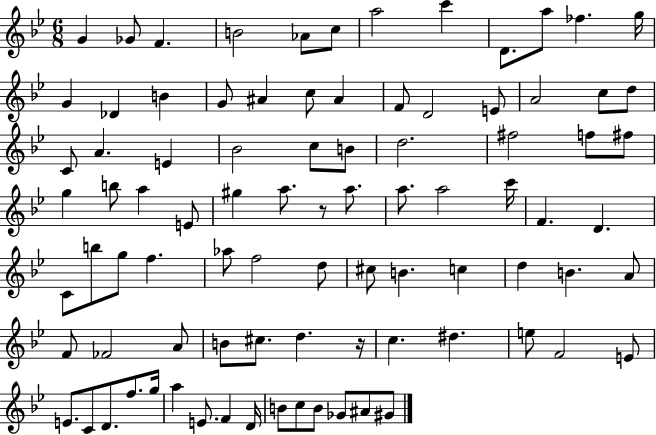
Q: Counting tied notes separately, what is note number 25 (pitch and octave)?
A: D5